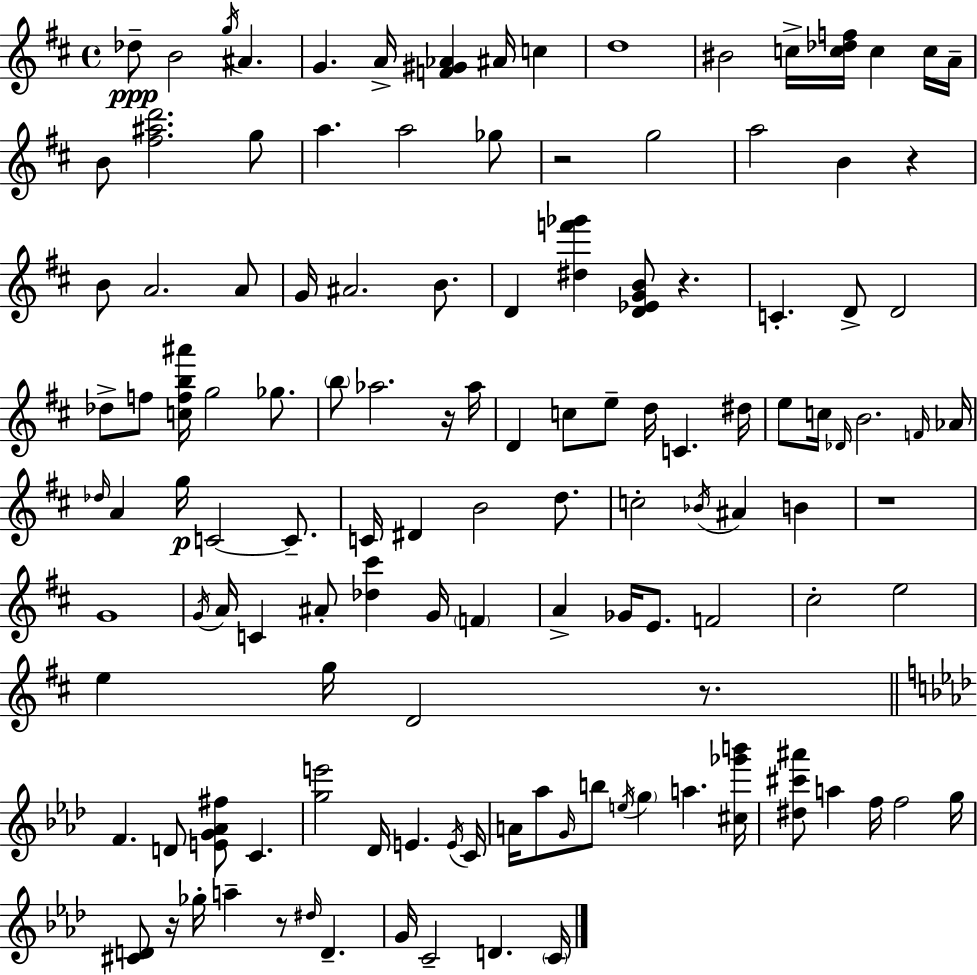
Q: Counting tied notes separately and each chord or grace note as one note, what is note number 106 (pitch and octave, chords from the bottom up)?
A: A5